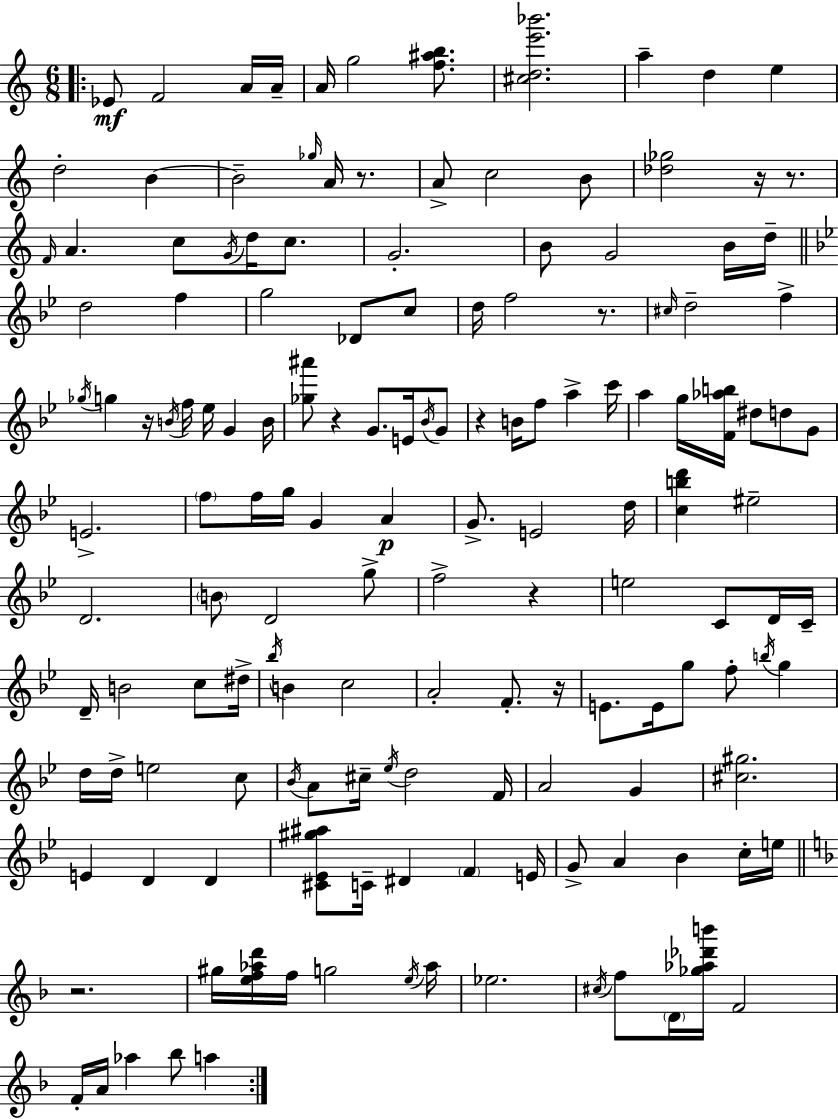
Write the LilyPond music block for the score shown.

{
  \clef treble
  \numericTimeSignature
  \time 6/8
  \key c \major
  \repeat volta 2 { \bar ".|:" ees'8\mf f'2 a'16 a'16-- | a'16 g''2 <f'' ais'' b''>8. | <cis'' d'' e''' bes'''>2. | a''4-- d''4 e''4 | \break d''2-. b'4~ | b'2-- \grace { ges''16 } a'16 r8. | a'8-> c''2 b'8 | <des'' ges''>2 r16 r8. | \break \grace { f'16 } a'4. c''8 \acciaccatura { g'16 } d''16 c''8. | g'2.-. | b'8 g'2 b'16 d''16-- | \bar "||" \break \key bes \major d''2 f''4 | g''2 des'8 c''8 | d''16 f''2 r8. | \grace { cis''16 } d''2-- f''4-> | \break \acciaccatura { ges''16 } g''4 r16 \acciaccatura { b'16 } f''16 ees''16 g'4 b'16 | <ges'' ais'''>8 r4 g'8. e'16 \acciaccatura { bes'16 } g'8 | r4 b'16 f''8 a''4-> c'''16 | a''4 g''16 <f' aes'' b''>16 dis''8 d''8 g'8 | \break e'2.-> | \parenthesize f''8 f''16 g''16 g'4 a'4\p | g'8.-> e'2 d''16 | <c'' b'' d'''>4 eis''2-- | \break d'2. | \parenthesize b'8 d'2 g''8-> | f''2-> r4 | e''2 c'8 d'16 c'16-- | \break d'16-- b'2 c''8 dis''16-> | \acciaccatura { bes''16 } b'4 c''2 | a'2-. f'8.-. r16 | e'8. e'16 g''8 f''8-. \acciaccatura { b''16 } g''4 | \break d''16 d''16-> e''2 c''8 | \acciaccatura { bes'16 } a'8 cis''16-- \acciaccatura { ees''16 } d''2 f'16 | a'2 g'4 | <cis'' gis''>2. | \break e'4 d'4 d'4 | <cis' ees' gis'' ais''>8 c'16-- dis'4 \parenthesize f'4 e'16 | g'8-> a'4 bes'4 c''16-. e''16 | \bar "||" \break \key f \major r2. | gis''16 <e'' f'' aes'' d'''>16 f''16 g''2 \acciaccatura { e''16 } aes''16 | ees''2. | \acciaccatura { cis''16 } f''8 \parenthesize d'16 <ges'' aes'' des''' b'''>16 f'2 | \break f'16-. a'16 aes''4 bes''8 a''4 | }
}